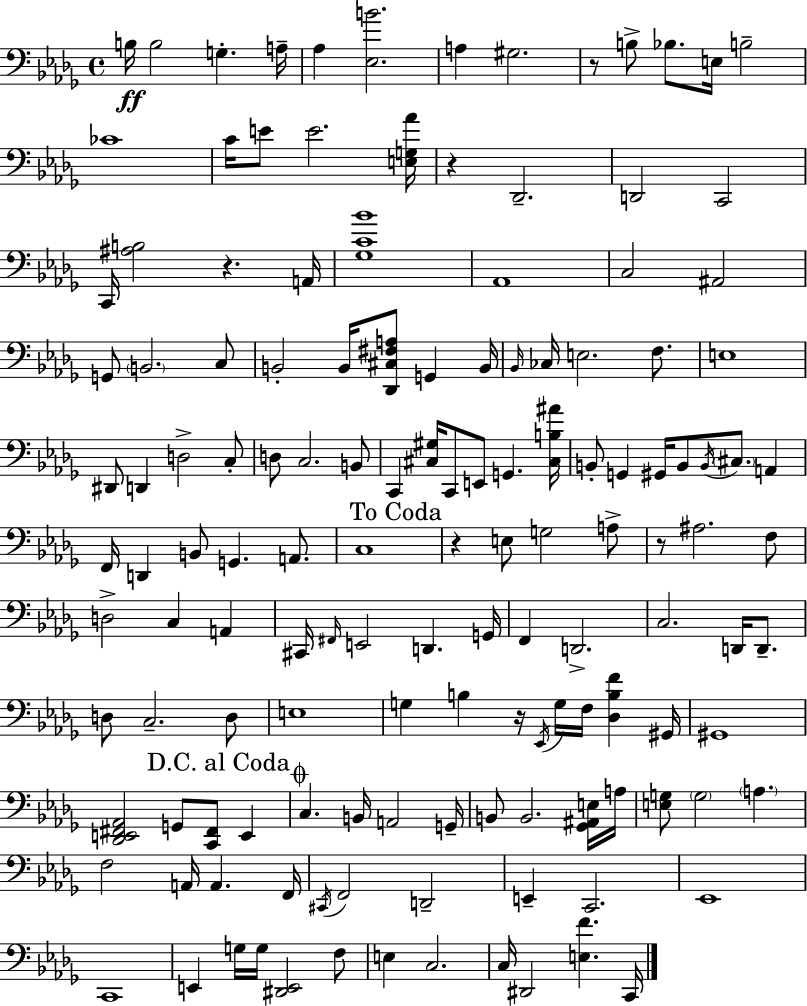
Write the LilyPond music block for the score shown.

{
  \clef bass
  \time 4/4
  \defaultTimeSignature
  \key bes \minor
  b16\ff b2 g4.-. a16-- | aes4 <ees b'>2. | a4 gis2. | r8 b8-> bes8. e16 b2-- | \break ces'1 | c'16 e'8 e'2. <e g aes'>16 | r4 des,2.-- | d,2 c,2 | \break c,16 <ais b>2 r4. a,16 | <ges c' bes'>1 | aes,1 | c2 ais,2 | \break g,8 \parenthesize b,2. c8 | b,2-. b,16 <des, cis fis a>8 g,4 b,16 | \grace { bes,16 } ces16 e2. f8. | e1 | \break dis,8 d,4 d2-> c8-. | d8 c2. b,8 | c,4 <cis gis>16 c,8 e,8 g,4. <cis b ais'>16 | b,8-. g,4 gis,16 b,8 \acciaccatura { b,16 } \parenthesize cis8. a,4 | \break f,16 d,4 b,8 g,4. a,8. | c1 | \once \override Score.RehearsalMark.break-visibility = #begin-of-line-invisible \once \override Score.RehearsalMark.self-alignment-X = #RIGHT \mark "To Coda" r4 e8 g2 a8-> | r8 ais2. f8 | \break d2-> c4 a,4 | cis,16 \grace { fis,16 } e,2 d,4. g,16 | f,4 d,2.-> | c2. d,16 d,8.-- | \break d8 c2.-- d8 | e1 | g4 b4 r16 \acciaccatura { ees,16 } g16 f16 <des b f'>4 gis,16 | gis,1 | \break <des, e, fis, aes,>2 g,8 <c, fis,>8 e,4 | \once \override Score.RehearsalMark.break-visibility = #begin-of-line-invisible \once \override Score.RehearsalMark.self-alignment-X = #RIGHT \mark "D.C. al Coda" <>^\markup { \musicglyph "scripts.coda" } c4. b,16 a,2 g,16-- | b,8 b,2. <ges, ais, e>16 a16 | <e g>8 \parenthesize g2 \parenthesize a4. | \break f2 a,16 a,4. f,16 | \acciaccatura { cis,16 } f,2 d,2-- | e,4-- c,2. | ees,1 | \break c,1 | e,4 g16 g16 <dis, e,>2 f8 | e4 c2. | c16 dis,2 <e f'>4. c,16 | \break \bar "|."
}